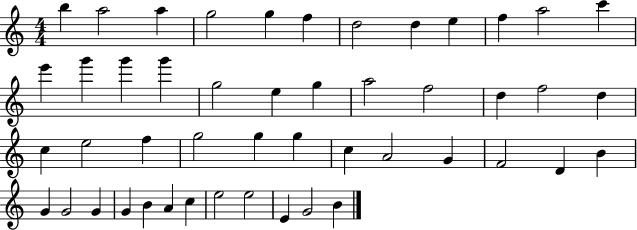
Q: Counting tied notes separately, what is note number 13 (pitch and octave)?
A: E6